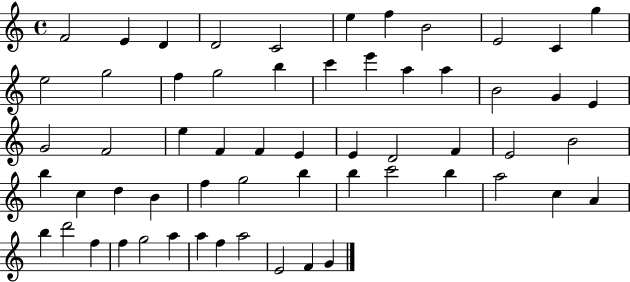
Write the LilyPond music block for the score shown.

{
  \clef treble
  \time 4/4
  \defaultTimeSignature
  \key c \major
  f'2 e'4 d'4 | d'2 c'2 | e''4 f''4 b'2 | e'2 c'4 g''4 | \break e''2 g''2 | f''4 g''2 b''4 | c'''4 e'''4 a''4 a''4 | b'2 g'4 e'4 | \break g'2 f'2 | e''4 f'4 f'4 e'4 | e'4 d'2 f'4 | e'2 b'2 | \break b''4 c''4 d''4 b'4 | f''4 g''2 b''4 | b''4 c'''2 b''4 | a''2 c''4 a'4 | \break b''4 d'''2 f''4 | f''4 g''2 a''4 | a''4 f''4 a''2 | e'2 f'4 g'4 | \break \bar "|."
}